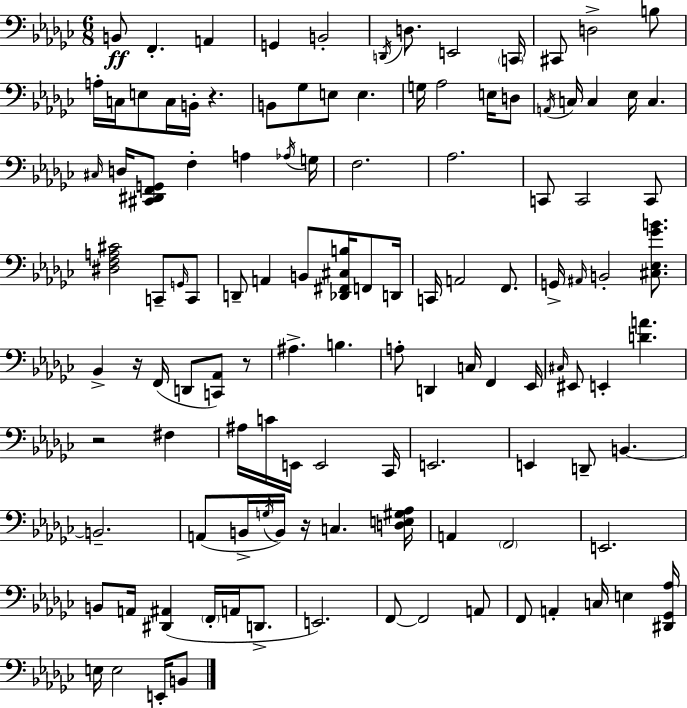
{
  \clef bass
  \numericTimeSignature
  \time 6/8
  \key ees \minor
  b,8\ff f,4.-. a,4 | g,4 b,2-. | \acciaccatura { d,16 } d8. e,2 \parenthesize c,16 | cis,8 d2-> b8 | \break a16-. c16 e8 c16 b,16-. r4. | b,8 ges8 e8 e4. | g16 aes2 e16 d8 | \acciaccatura { a,16 } c16 c4 ees16 c4. | \break \grace { cis16 } d16 <cis, dis, f, g,>8 f4-. a4 \acciaccatura { aes16 } g16 | f2. | aes2. | c,8 c,2 c,8 | \break <dis f a cis'>2 c,8-- \grace { g,16 } c,8 | d,8-- a,4 b,8 <des, fis, cis b>16 f,8 d,16 | c,16 a,2 f,8. | g,16-> \grace { ais,16 } b,2-. <cis ees ges' b'>8. | \break bes,4-> r16 f,16( d,8 <c, aes,>8) r8 | ais4.-> b4. | a8-. d,4 c16 f,4 ees,16 | \grace { cis16 } eis,8 e,4-. <d' a'>4. | \break r2 fis4 | ais16 c'16 e,16 e,2 ces,16 | e,2. | e,4 d,8-- b,4.~ | \break b,2.-- | a,8( b,16-> \acciaccatura { g16 }) b,16 r16 c4. <d e gis aes>16 | a,4 \parenthesize f,2 | e,2. | \break b,8 a,16 <dis, ais,>4( \parenthesize f,16-. a,16 d,8.-> | e,2.) | f,8~ f,2 a,8 | f,8 a,4-. c16 e4 <dis, ges, aes>16 | \break e16 e2 e,16-. b,8 | \bar "|."
}